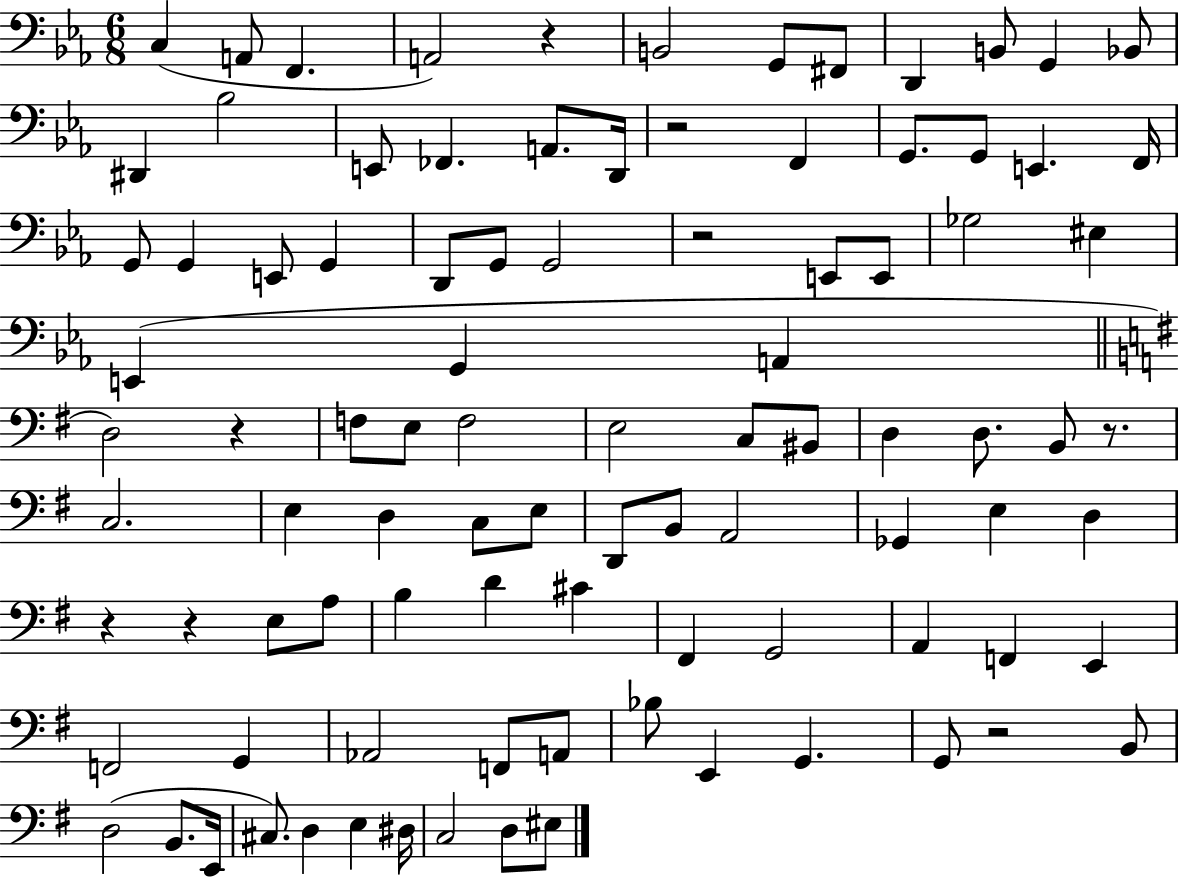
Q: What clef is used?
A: bass